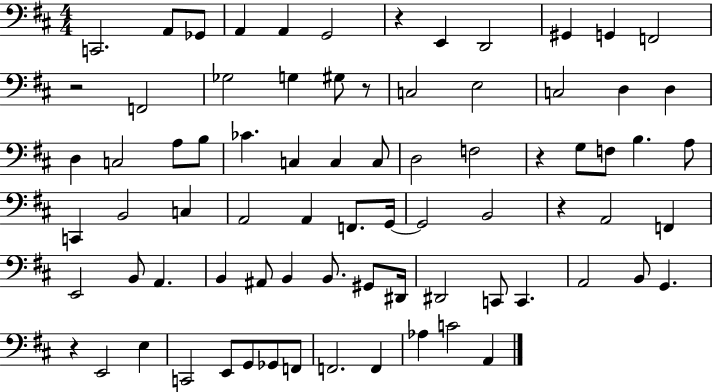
C2/h. A2/e Gb2/e A2/q A2/q G2/h R/q E2/q D2/h G#2/q G2/q F2/h R/h F2/h Gb3/h G3/q G#3/e R/e C3/h E3/h C3/h D3/q D3/q D3/q C3/h A3/e B3/e Cb4/q. C3/q C3/q C3/e D3/h F3/h R/q G3/e F3/e B3/q. A3/e C2/q B2/h C3/q A2/h A2/q F2/e. G2/s G2/h B2/h R/q A2/h F2/q E2/h B2/e A2/q. B2/q A#2/e B2/q B2/e. G#2/e D#2/s D#2/h C2/e C2/q. A2/h B2/e G2/q. R/q E2/h E3/q C2/h E2/e G2/e Gb2/e F2/e F2/h. F2/q Ab3/q C4/h A2/q